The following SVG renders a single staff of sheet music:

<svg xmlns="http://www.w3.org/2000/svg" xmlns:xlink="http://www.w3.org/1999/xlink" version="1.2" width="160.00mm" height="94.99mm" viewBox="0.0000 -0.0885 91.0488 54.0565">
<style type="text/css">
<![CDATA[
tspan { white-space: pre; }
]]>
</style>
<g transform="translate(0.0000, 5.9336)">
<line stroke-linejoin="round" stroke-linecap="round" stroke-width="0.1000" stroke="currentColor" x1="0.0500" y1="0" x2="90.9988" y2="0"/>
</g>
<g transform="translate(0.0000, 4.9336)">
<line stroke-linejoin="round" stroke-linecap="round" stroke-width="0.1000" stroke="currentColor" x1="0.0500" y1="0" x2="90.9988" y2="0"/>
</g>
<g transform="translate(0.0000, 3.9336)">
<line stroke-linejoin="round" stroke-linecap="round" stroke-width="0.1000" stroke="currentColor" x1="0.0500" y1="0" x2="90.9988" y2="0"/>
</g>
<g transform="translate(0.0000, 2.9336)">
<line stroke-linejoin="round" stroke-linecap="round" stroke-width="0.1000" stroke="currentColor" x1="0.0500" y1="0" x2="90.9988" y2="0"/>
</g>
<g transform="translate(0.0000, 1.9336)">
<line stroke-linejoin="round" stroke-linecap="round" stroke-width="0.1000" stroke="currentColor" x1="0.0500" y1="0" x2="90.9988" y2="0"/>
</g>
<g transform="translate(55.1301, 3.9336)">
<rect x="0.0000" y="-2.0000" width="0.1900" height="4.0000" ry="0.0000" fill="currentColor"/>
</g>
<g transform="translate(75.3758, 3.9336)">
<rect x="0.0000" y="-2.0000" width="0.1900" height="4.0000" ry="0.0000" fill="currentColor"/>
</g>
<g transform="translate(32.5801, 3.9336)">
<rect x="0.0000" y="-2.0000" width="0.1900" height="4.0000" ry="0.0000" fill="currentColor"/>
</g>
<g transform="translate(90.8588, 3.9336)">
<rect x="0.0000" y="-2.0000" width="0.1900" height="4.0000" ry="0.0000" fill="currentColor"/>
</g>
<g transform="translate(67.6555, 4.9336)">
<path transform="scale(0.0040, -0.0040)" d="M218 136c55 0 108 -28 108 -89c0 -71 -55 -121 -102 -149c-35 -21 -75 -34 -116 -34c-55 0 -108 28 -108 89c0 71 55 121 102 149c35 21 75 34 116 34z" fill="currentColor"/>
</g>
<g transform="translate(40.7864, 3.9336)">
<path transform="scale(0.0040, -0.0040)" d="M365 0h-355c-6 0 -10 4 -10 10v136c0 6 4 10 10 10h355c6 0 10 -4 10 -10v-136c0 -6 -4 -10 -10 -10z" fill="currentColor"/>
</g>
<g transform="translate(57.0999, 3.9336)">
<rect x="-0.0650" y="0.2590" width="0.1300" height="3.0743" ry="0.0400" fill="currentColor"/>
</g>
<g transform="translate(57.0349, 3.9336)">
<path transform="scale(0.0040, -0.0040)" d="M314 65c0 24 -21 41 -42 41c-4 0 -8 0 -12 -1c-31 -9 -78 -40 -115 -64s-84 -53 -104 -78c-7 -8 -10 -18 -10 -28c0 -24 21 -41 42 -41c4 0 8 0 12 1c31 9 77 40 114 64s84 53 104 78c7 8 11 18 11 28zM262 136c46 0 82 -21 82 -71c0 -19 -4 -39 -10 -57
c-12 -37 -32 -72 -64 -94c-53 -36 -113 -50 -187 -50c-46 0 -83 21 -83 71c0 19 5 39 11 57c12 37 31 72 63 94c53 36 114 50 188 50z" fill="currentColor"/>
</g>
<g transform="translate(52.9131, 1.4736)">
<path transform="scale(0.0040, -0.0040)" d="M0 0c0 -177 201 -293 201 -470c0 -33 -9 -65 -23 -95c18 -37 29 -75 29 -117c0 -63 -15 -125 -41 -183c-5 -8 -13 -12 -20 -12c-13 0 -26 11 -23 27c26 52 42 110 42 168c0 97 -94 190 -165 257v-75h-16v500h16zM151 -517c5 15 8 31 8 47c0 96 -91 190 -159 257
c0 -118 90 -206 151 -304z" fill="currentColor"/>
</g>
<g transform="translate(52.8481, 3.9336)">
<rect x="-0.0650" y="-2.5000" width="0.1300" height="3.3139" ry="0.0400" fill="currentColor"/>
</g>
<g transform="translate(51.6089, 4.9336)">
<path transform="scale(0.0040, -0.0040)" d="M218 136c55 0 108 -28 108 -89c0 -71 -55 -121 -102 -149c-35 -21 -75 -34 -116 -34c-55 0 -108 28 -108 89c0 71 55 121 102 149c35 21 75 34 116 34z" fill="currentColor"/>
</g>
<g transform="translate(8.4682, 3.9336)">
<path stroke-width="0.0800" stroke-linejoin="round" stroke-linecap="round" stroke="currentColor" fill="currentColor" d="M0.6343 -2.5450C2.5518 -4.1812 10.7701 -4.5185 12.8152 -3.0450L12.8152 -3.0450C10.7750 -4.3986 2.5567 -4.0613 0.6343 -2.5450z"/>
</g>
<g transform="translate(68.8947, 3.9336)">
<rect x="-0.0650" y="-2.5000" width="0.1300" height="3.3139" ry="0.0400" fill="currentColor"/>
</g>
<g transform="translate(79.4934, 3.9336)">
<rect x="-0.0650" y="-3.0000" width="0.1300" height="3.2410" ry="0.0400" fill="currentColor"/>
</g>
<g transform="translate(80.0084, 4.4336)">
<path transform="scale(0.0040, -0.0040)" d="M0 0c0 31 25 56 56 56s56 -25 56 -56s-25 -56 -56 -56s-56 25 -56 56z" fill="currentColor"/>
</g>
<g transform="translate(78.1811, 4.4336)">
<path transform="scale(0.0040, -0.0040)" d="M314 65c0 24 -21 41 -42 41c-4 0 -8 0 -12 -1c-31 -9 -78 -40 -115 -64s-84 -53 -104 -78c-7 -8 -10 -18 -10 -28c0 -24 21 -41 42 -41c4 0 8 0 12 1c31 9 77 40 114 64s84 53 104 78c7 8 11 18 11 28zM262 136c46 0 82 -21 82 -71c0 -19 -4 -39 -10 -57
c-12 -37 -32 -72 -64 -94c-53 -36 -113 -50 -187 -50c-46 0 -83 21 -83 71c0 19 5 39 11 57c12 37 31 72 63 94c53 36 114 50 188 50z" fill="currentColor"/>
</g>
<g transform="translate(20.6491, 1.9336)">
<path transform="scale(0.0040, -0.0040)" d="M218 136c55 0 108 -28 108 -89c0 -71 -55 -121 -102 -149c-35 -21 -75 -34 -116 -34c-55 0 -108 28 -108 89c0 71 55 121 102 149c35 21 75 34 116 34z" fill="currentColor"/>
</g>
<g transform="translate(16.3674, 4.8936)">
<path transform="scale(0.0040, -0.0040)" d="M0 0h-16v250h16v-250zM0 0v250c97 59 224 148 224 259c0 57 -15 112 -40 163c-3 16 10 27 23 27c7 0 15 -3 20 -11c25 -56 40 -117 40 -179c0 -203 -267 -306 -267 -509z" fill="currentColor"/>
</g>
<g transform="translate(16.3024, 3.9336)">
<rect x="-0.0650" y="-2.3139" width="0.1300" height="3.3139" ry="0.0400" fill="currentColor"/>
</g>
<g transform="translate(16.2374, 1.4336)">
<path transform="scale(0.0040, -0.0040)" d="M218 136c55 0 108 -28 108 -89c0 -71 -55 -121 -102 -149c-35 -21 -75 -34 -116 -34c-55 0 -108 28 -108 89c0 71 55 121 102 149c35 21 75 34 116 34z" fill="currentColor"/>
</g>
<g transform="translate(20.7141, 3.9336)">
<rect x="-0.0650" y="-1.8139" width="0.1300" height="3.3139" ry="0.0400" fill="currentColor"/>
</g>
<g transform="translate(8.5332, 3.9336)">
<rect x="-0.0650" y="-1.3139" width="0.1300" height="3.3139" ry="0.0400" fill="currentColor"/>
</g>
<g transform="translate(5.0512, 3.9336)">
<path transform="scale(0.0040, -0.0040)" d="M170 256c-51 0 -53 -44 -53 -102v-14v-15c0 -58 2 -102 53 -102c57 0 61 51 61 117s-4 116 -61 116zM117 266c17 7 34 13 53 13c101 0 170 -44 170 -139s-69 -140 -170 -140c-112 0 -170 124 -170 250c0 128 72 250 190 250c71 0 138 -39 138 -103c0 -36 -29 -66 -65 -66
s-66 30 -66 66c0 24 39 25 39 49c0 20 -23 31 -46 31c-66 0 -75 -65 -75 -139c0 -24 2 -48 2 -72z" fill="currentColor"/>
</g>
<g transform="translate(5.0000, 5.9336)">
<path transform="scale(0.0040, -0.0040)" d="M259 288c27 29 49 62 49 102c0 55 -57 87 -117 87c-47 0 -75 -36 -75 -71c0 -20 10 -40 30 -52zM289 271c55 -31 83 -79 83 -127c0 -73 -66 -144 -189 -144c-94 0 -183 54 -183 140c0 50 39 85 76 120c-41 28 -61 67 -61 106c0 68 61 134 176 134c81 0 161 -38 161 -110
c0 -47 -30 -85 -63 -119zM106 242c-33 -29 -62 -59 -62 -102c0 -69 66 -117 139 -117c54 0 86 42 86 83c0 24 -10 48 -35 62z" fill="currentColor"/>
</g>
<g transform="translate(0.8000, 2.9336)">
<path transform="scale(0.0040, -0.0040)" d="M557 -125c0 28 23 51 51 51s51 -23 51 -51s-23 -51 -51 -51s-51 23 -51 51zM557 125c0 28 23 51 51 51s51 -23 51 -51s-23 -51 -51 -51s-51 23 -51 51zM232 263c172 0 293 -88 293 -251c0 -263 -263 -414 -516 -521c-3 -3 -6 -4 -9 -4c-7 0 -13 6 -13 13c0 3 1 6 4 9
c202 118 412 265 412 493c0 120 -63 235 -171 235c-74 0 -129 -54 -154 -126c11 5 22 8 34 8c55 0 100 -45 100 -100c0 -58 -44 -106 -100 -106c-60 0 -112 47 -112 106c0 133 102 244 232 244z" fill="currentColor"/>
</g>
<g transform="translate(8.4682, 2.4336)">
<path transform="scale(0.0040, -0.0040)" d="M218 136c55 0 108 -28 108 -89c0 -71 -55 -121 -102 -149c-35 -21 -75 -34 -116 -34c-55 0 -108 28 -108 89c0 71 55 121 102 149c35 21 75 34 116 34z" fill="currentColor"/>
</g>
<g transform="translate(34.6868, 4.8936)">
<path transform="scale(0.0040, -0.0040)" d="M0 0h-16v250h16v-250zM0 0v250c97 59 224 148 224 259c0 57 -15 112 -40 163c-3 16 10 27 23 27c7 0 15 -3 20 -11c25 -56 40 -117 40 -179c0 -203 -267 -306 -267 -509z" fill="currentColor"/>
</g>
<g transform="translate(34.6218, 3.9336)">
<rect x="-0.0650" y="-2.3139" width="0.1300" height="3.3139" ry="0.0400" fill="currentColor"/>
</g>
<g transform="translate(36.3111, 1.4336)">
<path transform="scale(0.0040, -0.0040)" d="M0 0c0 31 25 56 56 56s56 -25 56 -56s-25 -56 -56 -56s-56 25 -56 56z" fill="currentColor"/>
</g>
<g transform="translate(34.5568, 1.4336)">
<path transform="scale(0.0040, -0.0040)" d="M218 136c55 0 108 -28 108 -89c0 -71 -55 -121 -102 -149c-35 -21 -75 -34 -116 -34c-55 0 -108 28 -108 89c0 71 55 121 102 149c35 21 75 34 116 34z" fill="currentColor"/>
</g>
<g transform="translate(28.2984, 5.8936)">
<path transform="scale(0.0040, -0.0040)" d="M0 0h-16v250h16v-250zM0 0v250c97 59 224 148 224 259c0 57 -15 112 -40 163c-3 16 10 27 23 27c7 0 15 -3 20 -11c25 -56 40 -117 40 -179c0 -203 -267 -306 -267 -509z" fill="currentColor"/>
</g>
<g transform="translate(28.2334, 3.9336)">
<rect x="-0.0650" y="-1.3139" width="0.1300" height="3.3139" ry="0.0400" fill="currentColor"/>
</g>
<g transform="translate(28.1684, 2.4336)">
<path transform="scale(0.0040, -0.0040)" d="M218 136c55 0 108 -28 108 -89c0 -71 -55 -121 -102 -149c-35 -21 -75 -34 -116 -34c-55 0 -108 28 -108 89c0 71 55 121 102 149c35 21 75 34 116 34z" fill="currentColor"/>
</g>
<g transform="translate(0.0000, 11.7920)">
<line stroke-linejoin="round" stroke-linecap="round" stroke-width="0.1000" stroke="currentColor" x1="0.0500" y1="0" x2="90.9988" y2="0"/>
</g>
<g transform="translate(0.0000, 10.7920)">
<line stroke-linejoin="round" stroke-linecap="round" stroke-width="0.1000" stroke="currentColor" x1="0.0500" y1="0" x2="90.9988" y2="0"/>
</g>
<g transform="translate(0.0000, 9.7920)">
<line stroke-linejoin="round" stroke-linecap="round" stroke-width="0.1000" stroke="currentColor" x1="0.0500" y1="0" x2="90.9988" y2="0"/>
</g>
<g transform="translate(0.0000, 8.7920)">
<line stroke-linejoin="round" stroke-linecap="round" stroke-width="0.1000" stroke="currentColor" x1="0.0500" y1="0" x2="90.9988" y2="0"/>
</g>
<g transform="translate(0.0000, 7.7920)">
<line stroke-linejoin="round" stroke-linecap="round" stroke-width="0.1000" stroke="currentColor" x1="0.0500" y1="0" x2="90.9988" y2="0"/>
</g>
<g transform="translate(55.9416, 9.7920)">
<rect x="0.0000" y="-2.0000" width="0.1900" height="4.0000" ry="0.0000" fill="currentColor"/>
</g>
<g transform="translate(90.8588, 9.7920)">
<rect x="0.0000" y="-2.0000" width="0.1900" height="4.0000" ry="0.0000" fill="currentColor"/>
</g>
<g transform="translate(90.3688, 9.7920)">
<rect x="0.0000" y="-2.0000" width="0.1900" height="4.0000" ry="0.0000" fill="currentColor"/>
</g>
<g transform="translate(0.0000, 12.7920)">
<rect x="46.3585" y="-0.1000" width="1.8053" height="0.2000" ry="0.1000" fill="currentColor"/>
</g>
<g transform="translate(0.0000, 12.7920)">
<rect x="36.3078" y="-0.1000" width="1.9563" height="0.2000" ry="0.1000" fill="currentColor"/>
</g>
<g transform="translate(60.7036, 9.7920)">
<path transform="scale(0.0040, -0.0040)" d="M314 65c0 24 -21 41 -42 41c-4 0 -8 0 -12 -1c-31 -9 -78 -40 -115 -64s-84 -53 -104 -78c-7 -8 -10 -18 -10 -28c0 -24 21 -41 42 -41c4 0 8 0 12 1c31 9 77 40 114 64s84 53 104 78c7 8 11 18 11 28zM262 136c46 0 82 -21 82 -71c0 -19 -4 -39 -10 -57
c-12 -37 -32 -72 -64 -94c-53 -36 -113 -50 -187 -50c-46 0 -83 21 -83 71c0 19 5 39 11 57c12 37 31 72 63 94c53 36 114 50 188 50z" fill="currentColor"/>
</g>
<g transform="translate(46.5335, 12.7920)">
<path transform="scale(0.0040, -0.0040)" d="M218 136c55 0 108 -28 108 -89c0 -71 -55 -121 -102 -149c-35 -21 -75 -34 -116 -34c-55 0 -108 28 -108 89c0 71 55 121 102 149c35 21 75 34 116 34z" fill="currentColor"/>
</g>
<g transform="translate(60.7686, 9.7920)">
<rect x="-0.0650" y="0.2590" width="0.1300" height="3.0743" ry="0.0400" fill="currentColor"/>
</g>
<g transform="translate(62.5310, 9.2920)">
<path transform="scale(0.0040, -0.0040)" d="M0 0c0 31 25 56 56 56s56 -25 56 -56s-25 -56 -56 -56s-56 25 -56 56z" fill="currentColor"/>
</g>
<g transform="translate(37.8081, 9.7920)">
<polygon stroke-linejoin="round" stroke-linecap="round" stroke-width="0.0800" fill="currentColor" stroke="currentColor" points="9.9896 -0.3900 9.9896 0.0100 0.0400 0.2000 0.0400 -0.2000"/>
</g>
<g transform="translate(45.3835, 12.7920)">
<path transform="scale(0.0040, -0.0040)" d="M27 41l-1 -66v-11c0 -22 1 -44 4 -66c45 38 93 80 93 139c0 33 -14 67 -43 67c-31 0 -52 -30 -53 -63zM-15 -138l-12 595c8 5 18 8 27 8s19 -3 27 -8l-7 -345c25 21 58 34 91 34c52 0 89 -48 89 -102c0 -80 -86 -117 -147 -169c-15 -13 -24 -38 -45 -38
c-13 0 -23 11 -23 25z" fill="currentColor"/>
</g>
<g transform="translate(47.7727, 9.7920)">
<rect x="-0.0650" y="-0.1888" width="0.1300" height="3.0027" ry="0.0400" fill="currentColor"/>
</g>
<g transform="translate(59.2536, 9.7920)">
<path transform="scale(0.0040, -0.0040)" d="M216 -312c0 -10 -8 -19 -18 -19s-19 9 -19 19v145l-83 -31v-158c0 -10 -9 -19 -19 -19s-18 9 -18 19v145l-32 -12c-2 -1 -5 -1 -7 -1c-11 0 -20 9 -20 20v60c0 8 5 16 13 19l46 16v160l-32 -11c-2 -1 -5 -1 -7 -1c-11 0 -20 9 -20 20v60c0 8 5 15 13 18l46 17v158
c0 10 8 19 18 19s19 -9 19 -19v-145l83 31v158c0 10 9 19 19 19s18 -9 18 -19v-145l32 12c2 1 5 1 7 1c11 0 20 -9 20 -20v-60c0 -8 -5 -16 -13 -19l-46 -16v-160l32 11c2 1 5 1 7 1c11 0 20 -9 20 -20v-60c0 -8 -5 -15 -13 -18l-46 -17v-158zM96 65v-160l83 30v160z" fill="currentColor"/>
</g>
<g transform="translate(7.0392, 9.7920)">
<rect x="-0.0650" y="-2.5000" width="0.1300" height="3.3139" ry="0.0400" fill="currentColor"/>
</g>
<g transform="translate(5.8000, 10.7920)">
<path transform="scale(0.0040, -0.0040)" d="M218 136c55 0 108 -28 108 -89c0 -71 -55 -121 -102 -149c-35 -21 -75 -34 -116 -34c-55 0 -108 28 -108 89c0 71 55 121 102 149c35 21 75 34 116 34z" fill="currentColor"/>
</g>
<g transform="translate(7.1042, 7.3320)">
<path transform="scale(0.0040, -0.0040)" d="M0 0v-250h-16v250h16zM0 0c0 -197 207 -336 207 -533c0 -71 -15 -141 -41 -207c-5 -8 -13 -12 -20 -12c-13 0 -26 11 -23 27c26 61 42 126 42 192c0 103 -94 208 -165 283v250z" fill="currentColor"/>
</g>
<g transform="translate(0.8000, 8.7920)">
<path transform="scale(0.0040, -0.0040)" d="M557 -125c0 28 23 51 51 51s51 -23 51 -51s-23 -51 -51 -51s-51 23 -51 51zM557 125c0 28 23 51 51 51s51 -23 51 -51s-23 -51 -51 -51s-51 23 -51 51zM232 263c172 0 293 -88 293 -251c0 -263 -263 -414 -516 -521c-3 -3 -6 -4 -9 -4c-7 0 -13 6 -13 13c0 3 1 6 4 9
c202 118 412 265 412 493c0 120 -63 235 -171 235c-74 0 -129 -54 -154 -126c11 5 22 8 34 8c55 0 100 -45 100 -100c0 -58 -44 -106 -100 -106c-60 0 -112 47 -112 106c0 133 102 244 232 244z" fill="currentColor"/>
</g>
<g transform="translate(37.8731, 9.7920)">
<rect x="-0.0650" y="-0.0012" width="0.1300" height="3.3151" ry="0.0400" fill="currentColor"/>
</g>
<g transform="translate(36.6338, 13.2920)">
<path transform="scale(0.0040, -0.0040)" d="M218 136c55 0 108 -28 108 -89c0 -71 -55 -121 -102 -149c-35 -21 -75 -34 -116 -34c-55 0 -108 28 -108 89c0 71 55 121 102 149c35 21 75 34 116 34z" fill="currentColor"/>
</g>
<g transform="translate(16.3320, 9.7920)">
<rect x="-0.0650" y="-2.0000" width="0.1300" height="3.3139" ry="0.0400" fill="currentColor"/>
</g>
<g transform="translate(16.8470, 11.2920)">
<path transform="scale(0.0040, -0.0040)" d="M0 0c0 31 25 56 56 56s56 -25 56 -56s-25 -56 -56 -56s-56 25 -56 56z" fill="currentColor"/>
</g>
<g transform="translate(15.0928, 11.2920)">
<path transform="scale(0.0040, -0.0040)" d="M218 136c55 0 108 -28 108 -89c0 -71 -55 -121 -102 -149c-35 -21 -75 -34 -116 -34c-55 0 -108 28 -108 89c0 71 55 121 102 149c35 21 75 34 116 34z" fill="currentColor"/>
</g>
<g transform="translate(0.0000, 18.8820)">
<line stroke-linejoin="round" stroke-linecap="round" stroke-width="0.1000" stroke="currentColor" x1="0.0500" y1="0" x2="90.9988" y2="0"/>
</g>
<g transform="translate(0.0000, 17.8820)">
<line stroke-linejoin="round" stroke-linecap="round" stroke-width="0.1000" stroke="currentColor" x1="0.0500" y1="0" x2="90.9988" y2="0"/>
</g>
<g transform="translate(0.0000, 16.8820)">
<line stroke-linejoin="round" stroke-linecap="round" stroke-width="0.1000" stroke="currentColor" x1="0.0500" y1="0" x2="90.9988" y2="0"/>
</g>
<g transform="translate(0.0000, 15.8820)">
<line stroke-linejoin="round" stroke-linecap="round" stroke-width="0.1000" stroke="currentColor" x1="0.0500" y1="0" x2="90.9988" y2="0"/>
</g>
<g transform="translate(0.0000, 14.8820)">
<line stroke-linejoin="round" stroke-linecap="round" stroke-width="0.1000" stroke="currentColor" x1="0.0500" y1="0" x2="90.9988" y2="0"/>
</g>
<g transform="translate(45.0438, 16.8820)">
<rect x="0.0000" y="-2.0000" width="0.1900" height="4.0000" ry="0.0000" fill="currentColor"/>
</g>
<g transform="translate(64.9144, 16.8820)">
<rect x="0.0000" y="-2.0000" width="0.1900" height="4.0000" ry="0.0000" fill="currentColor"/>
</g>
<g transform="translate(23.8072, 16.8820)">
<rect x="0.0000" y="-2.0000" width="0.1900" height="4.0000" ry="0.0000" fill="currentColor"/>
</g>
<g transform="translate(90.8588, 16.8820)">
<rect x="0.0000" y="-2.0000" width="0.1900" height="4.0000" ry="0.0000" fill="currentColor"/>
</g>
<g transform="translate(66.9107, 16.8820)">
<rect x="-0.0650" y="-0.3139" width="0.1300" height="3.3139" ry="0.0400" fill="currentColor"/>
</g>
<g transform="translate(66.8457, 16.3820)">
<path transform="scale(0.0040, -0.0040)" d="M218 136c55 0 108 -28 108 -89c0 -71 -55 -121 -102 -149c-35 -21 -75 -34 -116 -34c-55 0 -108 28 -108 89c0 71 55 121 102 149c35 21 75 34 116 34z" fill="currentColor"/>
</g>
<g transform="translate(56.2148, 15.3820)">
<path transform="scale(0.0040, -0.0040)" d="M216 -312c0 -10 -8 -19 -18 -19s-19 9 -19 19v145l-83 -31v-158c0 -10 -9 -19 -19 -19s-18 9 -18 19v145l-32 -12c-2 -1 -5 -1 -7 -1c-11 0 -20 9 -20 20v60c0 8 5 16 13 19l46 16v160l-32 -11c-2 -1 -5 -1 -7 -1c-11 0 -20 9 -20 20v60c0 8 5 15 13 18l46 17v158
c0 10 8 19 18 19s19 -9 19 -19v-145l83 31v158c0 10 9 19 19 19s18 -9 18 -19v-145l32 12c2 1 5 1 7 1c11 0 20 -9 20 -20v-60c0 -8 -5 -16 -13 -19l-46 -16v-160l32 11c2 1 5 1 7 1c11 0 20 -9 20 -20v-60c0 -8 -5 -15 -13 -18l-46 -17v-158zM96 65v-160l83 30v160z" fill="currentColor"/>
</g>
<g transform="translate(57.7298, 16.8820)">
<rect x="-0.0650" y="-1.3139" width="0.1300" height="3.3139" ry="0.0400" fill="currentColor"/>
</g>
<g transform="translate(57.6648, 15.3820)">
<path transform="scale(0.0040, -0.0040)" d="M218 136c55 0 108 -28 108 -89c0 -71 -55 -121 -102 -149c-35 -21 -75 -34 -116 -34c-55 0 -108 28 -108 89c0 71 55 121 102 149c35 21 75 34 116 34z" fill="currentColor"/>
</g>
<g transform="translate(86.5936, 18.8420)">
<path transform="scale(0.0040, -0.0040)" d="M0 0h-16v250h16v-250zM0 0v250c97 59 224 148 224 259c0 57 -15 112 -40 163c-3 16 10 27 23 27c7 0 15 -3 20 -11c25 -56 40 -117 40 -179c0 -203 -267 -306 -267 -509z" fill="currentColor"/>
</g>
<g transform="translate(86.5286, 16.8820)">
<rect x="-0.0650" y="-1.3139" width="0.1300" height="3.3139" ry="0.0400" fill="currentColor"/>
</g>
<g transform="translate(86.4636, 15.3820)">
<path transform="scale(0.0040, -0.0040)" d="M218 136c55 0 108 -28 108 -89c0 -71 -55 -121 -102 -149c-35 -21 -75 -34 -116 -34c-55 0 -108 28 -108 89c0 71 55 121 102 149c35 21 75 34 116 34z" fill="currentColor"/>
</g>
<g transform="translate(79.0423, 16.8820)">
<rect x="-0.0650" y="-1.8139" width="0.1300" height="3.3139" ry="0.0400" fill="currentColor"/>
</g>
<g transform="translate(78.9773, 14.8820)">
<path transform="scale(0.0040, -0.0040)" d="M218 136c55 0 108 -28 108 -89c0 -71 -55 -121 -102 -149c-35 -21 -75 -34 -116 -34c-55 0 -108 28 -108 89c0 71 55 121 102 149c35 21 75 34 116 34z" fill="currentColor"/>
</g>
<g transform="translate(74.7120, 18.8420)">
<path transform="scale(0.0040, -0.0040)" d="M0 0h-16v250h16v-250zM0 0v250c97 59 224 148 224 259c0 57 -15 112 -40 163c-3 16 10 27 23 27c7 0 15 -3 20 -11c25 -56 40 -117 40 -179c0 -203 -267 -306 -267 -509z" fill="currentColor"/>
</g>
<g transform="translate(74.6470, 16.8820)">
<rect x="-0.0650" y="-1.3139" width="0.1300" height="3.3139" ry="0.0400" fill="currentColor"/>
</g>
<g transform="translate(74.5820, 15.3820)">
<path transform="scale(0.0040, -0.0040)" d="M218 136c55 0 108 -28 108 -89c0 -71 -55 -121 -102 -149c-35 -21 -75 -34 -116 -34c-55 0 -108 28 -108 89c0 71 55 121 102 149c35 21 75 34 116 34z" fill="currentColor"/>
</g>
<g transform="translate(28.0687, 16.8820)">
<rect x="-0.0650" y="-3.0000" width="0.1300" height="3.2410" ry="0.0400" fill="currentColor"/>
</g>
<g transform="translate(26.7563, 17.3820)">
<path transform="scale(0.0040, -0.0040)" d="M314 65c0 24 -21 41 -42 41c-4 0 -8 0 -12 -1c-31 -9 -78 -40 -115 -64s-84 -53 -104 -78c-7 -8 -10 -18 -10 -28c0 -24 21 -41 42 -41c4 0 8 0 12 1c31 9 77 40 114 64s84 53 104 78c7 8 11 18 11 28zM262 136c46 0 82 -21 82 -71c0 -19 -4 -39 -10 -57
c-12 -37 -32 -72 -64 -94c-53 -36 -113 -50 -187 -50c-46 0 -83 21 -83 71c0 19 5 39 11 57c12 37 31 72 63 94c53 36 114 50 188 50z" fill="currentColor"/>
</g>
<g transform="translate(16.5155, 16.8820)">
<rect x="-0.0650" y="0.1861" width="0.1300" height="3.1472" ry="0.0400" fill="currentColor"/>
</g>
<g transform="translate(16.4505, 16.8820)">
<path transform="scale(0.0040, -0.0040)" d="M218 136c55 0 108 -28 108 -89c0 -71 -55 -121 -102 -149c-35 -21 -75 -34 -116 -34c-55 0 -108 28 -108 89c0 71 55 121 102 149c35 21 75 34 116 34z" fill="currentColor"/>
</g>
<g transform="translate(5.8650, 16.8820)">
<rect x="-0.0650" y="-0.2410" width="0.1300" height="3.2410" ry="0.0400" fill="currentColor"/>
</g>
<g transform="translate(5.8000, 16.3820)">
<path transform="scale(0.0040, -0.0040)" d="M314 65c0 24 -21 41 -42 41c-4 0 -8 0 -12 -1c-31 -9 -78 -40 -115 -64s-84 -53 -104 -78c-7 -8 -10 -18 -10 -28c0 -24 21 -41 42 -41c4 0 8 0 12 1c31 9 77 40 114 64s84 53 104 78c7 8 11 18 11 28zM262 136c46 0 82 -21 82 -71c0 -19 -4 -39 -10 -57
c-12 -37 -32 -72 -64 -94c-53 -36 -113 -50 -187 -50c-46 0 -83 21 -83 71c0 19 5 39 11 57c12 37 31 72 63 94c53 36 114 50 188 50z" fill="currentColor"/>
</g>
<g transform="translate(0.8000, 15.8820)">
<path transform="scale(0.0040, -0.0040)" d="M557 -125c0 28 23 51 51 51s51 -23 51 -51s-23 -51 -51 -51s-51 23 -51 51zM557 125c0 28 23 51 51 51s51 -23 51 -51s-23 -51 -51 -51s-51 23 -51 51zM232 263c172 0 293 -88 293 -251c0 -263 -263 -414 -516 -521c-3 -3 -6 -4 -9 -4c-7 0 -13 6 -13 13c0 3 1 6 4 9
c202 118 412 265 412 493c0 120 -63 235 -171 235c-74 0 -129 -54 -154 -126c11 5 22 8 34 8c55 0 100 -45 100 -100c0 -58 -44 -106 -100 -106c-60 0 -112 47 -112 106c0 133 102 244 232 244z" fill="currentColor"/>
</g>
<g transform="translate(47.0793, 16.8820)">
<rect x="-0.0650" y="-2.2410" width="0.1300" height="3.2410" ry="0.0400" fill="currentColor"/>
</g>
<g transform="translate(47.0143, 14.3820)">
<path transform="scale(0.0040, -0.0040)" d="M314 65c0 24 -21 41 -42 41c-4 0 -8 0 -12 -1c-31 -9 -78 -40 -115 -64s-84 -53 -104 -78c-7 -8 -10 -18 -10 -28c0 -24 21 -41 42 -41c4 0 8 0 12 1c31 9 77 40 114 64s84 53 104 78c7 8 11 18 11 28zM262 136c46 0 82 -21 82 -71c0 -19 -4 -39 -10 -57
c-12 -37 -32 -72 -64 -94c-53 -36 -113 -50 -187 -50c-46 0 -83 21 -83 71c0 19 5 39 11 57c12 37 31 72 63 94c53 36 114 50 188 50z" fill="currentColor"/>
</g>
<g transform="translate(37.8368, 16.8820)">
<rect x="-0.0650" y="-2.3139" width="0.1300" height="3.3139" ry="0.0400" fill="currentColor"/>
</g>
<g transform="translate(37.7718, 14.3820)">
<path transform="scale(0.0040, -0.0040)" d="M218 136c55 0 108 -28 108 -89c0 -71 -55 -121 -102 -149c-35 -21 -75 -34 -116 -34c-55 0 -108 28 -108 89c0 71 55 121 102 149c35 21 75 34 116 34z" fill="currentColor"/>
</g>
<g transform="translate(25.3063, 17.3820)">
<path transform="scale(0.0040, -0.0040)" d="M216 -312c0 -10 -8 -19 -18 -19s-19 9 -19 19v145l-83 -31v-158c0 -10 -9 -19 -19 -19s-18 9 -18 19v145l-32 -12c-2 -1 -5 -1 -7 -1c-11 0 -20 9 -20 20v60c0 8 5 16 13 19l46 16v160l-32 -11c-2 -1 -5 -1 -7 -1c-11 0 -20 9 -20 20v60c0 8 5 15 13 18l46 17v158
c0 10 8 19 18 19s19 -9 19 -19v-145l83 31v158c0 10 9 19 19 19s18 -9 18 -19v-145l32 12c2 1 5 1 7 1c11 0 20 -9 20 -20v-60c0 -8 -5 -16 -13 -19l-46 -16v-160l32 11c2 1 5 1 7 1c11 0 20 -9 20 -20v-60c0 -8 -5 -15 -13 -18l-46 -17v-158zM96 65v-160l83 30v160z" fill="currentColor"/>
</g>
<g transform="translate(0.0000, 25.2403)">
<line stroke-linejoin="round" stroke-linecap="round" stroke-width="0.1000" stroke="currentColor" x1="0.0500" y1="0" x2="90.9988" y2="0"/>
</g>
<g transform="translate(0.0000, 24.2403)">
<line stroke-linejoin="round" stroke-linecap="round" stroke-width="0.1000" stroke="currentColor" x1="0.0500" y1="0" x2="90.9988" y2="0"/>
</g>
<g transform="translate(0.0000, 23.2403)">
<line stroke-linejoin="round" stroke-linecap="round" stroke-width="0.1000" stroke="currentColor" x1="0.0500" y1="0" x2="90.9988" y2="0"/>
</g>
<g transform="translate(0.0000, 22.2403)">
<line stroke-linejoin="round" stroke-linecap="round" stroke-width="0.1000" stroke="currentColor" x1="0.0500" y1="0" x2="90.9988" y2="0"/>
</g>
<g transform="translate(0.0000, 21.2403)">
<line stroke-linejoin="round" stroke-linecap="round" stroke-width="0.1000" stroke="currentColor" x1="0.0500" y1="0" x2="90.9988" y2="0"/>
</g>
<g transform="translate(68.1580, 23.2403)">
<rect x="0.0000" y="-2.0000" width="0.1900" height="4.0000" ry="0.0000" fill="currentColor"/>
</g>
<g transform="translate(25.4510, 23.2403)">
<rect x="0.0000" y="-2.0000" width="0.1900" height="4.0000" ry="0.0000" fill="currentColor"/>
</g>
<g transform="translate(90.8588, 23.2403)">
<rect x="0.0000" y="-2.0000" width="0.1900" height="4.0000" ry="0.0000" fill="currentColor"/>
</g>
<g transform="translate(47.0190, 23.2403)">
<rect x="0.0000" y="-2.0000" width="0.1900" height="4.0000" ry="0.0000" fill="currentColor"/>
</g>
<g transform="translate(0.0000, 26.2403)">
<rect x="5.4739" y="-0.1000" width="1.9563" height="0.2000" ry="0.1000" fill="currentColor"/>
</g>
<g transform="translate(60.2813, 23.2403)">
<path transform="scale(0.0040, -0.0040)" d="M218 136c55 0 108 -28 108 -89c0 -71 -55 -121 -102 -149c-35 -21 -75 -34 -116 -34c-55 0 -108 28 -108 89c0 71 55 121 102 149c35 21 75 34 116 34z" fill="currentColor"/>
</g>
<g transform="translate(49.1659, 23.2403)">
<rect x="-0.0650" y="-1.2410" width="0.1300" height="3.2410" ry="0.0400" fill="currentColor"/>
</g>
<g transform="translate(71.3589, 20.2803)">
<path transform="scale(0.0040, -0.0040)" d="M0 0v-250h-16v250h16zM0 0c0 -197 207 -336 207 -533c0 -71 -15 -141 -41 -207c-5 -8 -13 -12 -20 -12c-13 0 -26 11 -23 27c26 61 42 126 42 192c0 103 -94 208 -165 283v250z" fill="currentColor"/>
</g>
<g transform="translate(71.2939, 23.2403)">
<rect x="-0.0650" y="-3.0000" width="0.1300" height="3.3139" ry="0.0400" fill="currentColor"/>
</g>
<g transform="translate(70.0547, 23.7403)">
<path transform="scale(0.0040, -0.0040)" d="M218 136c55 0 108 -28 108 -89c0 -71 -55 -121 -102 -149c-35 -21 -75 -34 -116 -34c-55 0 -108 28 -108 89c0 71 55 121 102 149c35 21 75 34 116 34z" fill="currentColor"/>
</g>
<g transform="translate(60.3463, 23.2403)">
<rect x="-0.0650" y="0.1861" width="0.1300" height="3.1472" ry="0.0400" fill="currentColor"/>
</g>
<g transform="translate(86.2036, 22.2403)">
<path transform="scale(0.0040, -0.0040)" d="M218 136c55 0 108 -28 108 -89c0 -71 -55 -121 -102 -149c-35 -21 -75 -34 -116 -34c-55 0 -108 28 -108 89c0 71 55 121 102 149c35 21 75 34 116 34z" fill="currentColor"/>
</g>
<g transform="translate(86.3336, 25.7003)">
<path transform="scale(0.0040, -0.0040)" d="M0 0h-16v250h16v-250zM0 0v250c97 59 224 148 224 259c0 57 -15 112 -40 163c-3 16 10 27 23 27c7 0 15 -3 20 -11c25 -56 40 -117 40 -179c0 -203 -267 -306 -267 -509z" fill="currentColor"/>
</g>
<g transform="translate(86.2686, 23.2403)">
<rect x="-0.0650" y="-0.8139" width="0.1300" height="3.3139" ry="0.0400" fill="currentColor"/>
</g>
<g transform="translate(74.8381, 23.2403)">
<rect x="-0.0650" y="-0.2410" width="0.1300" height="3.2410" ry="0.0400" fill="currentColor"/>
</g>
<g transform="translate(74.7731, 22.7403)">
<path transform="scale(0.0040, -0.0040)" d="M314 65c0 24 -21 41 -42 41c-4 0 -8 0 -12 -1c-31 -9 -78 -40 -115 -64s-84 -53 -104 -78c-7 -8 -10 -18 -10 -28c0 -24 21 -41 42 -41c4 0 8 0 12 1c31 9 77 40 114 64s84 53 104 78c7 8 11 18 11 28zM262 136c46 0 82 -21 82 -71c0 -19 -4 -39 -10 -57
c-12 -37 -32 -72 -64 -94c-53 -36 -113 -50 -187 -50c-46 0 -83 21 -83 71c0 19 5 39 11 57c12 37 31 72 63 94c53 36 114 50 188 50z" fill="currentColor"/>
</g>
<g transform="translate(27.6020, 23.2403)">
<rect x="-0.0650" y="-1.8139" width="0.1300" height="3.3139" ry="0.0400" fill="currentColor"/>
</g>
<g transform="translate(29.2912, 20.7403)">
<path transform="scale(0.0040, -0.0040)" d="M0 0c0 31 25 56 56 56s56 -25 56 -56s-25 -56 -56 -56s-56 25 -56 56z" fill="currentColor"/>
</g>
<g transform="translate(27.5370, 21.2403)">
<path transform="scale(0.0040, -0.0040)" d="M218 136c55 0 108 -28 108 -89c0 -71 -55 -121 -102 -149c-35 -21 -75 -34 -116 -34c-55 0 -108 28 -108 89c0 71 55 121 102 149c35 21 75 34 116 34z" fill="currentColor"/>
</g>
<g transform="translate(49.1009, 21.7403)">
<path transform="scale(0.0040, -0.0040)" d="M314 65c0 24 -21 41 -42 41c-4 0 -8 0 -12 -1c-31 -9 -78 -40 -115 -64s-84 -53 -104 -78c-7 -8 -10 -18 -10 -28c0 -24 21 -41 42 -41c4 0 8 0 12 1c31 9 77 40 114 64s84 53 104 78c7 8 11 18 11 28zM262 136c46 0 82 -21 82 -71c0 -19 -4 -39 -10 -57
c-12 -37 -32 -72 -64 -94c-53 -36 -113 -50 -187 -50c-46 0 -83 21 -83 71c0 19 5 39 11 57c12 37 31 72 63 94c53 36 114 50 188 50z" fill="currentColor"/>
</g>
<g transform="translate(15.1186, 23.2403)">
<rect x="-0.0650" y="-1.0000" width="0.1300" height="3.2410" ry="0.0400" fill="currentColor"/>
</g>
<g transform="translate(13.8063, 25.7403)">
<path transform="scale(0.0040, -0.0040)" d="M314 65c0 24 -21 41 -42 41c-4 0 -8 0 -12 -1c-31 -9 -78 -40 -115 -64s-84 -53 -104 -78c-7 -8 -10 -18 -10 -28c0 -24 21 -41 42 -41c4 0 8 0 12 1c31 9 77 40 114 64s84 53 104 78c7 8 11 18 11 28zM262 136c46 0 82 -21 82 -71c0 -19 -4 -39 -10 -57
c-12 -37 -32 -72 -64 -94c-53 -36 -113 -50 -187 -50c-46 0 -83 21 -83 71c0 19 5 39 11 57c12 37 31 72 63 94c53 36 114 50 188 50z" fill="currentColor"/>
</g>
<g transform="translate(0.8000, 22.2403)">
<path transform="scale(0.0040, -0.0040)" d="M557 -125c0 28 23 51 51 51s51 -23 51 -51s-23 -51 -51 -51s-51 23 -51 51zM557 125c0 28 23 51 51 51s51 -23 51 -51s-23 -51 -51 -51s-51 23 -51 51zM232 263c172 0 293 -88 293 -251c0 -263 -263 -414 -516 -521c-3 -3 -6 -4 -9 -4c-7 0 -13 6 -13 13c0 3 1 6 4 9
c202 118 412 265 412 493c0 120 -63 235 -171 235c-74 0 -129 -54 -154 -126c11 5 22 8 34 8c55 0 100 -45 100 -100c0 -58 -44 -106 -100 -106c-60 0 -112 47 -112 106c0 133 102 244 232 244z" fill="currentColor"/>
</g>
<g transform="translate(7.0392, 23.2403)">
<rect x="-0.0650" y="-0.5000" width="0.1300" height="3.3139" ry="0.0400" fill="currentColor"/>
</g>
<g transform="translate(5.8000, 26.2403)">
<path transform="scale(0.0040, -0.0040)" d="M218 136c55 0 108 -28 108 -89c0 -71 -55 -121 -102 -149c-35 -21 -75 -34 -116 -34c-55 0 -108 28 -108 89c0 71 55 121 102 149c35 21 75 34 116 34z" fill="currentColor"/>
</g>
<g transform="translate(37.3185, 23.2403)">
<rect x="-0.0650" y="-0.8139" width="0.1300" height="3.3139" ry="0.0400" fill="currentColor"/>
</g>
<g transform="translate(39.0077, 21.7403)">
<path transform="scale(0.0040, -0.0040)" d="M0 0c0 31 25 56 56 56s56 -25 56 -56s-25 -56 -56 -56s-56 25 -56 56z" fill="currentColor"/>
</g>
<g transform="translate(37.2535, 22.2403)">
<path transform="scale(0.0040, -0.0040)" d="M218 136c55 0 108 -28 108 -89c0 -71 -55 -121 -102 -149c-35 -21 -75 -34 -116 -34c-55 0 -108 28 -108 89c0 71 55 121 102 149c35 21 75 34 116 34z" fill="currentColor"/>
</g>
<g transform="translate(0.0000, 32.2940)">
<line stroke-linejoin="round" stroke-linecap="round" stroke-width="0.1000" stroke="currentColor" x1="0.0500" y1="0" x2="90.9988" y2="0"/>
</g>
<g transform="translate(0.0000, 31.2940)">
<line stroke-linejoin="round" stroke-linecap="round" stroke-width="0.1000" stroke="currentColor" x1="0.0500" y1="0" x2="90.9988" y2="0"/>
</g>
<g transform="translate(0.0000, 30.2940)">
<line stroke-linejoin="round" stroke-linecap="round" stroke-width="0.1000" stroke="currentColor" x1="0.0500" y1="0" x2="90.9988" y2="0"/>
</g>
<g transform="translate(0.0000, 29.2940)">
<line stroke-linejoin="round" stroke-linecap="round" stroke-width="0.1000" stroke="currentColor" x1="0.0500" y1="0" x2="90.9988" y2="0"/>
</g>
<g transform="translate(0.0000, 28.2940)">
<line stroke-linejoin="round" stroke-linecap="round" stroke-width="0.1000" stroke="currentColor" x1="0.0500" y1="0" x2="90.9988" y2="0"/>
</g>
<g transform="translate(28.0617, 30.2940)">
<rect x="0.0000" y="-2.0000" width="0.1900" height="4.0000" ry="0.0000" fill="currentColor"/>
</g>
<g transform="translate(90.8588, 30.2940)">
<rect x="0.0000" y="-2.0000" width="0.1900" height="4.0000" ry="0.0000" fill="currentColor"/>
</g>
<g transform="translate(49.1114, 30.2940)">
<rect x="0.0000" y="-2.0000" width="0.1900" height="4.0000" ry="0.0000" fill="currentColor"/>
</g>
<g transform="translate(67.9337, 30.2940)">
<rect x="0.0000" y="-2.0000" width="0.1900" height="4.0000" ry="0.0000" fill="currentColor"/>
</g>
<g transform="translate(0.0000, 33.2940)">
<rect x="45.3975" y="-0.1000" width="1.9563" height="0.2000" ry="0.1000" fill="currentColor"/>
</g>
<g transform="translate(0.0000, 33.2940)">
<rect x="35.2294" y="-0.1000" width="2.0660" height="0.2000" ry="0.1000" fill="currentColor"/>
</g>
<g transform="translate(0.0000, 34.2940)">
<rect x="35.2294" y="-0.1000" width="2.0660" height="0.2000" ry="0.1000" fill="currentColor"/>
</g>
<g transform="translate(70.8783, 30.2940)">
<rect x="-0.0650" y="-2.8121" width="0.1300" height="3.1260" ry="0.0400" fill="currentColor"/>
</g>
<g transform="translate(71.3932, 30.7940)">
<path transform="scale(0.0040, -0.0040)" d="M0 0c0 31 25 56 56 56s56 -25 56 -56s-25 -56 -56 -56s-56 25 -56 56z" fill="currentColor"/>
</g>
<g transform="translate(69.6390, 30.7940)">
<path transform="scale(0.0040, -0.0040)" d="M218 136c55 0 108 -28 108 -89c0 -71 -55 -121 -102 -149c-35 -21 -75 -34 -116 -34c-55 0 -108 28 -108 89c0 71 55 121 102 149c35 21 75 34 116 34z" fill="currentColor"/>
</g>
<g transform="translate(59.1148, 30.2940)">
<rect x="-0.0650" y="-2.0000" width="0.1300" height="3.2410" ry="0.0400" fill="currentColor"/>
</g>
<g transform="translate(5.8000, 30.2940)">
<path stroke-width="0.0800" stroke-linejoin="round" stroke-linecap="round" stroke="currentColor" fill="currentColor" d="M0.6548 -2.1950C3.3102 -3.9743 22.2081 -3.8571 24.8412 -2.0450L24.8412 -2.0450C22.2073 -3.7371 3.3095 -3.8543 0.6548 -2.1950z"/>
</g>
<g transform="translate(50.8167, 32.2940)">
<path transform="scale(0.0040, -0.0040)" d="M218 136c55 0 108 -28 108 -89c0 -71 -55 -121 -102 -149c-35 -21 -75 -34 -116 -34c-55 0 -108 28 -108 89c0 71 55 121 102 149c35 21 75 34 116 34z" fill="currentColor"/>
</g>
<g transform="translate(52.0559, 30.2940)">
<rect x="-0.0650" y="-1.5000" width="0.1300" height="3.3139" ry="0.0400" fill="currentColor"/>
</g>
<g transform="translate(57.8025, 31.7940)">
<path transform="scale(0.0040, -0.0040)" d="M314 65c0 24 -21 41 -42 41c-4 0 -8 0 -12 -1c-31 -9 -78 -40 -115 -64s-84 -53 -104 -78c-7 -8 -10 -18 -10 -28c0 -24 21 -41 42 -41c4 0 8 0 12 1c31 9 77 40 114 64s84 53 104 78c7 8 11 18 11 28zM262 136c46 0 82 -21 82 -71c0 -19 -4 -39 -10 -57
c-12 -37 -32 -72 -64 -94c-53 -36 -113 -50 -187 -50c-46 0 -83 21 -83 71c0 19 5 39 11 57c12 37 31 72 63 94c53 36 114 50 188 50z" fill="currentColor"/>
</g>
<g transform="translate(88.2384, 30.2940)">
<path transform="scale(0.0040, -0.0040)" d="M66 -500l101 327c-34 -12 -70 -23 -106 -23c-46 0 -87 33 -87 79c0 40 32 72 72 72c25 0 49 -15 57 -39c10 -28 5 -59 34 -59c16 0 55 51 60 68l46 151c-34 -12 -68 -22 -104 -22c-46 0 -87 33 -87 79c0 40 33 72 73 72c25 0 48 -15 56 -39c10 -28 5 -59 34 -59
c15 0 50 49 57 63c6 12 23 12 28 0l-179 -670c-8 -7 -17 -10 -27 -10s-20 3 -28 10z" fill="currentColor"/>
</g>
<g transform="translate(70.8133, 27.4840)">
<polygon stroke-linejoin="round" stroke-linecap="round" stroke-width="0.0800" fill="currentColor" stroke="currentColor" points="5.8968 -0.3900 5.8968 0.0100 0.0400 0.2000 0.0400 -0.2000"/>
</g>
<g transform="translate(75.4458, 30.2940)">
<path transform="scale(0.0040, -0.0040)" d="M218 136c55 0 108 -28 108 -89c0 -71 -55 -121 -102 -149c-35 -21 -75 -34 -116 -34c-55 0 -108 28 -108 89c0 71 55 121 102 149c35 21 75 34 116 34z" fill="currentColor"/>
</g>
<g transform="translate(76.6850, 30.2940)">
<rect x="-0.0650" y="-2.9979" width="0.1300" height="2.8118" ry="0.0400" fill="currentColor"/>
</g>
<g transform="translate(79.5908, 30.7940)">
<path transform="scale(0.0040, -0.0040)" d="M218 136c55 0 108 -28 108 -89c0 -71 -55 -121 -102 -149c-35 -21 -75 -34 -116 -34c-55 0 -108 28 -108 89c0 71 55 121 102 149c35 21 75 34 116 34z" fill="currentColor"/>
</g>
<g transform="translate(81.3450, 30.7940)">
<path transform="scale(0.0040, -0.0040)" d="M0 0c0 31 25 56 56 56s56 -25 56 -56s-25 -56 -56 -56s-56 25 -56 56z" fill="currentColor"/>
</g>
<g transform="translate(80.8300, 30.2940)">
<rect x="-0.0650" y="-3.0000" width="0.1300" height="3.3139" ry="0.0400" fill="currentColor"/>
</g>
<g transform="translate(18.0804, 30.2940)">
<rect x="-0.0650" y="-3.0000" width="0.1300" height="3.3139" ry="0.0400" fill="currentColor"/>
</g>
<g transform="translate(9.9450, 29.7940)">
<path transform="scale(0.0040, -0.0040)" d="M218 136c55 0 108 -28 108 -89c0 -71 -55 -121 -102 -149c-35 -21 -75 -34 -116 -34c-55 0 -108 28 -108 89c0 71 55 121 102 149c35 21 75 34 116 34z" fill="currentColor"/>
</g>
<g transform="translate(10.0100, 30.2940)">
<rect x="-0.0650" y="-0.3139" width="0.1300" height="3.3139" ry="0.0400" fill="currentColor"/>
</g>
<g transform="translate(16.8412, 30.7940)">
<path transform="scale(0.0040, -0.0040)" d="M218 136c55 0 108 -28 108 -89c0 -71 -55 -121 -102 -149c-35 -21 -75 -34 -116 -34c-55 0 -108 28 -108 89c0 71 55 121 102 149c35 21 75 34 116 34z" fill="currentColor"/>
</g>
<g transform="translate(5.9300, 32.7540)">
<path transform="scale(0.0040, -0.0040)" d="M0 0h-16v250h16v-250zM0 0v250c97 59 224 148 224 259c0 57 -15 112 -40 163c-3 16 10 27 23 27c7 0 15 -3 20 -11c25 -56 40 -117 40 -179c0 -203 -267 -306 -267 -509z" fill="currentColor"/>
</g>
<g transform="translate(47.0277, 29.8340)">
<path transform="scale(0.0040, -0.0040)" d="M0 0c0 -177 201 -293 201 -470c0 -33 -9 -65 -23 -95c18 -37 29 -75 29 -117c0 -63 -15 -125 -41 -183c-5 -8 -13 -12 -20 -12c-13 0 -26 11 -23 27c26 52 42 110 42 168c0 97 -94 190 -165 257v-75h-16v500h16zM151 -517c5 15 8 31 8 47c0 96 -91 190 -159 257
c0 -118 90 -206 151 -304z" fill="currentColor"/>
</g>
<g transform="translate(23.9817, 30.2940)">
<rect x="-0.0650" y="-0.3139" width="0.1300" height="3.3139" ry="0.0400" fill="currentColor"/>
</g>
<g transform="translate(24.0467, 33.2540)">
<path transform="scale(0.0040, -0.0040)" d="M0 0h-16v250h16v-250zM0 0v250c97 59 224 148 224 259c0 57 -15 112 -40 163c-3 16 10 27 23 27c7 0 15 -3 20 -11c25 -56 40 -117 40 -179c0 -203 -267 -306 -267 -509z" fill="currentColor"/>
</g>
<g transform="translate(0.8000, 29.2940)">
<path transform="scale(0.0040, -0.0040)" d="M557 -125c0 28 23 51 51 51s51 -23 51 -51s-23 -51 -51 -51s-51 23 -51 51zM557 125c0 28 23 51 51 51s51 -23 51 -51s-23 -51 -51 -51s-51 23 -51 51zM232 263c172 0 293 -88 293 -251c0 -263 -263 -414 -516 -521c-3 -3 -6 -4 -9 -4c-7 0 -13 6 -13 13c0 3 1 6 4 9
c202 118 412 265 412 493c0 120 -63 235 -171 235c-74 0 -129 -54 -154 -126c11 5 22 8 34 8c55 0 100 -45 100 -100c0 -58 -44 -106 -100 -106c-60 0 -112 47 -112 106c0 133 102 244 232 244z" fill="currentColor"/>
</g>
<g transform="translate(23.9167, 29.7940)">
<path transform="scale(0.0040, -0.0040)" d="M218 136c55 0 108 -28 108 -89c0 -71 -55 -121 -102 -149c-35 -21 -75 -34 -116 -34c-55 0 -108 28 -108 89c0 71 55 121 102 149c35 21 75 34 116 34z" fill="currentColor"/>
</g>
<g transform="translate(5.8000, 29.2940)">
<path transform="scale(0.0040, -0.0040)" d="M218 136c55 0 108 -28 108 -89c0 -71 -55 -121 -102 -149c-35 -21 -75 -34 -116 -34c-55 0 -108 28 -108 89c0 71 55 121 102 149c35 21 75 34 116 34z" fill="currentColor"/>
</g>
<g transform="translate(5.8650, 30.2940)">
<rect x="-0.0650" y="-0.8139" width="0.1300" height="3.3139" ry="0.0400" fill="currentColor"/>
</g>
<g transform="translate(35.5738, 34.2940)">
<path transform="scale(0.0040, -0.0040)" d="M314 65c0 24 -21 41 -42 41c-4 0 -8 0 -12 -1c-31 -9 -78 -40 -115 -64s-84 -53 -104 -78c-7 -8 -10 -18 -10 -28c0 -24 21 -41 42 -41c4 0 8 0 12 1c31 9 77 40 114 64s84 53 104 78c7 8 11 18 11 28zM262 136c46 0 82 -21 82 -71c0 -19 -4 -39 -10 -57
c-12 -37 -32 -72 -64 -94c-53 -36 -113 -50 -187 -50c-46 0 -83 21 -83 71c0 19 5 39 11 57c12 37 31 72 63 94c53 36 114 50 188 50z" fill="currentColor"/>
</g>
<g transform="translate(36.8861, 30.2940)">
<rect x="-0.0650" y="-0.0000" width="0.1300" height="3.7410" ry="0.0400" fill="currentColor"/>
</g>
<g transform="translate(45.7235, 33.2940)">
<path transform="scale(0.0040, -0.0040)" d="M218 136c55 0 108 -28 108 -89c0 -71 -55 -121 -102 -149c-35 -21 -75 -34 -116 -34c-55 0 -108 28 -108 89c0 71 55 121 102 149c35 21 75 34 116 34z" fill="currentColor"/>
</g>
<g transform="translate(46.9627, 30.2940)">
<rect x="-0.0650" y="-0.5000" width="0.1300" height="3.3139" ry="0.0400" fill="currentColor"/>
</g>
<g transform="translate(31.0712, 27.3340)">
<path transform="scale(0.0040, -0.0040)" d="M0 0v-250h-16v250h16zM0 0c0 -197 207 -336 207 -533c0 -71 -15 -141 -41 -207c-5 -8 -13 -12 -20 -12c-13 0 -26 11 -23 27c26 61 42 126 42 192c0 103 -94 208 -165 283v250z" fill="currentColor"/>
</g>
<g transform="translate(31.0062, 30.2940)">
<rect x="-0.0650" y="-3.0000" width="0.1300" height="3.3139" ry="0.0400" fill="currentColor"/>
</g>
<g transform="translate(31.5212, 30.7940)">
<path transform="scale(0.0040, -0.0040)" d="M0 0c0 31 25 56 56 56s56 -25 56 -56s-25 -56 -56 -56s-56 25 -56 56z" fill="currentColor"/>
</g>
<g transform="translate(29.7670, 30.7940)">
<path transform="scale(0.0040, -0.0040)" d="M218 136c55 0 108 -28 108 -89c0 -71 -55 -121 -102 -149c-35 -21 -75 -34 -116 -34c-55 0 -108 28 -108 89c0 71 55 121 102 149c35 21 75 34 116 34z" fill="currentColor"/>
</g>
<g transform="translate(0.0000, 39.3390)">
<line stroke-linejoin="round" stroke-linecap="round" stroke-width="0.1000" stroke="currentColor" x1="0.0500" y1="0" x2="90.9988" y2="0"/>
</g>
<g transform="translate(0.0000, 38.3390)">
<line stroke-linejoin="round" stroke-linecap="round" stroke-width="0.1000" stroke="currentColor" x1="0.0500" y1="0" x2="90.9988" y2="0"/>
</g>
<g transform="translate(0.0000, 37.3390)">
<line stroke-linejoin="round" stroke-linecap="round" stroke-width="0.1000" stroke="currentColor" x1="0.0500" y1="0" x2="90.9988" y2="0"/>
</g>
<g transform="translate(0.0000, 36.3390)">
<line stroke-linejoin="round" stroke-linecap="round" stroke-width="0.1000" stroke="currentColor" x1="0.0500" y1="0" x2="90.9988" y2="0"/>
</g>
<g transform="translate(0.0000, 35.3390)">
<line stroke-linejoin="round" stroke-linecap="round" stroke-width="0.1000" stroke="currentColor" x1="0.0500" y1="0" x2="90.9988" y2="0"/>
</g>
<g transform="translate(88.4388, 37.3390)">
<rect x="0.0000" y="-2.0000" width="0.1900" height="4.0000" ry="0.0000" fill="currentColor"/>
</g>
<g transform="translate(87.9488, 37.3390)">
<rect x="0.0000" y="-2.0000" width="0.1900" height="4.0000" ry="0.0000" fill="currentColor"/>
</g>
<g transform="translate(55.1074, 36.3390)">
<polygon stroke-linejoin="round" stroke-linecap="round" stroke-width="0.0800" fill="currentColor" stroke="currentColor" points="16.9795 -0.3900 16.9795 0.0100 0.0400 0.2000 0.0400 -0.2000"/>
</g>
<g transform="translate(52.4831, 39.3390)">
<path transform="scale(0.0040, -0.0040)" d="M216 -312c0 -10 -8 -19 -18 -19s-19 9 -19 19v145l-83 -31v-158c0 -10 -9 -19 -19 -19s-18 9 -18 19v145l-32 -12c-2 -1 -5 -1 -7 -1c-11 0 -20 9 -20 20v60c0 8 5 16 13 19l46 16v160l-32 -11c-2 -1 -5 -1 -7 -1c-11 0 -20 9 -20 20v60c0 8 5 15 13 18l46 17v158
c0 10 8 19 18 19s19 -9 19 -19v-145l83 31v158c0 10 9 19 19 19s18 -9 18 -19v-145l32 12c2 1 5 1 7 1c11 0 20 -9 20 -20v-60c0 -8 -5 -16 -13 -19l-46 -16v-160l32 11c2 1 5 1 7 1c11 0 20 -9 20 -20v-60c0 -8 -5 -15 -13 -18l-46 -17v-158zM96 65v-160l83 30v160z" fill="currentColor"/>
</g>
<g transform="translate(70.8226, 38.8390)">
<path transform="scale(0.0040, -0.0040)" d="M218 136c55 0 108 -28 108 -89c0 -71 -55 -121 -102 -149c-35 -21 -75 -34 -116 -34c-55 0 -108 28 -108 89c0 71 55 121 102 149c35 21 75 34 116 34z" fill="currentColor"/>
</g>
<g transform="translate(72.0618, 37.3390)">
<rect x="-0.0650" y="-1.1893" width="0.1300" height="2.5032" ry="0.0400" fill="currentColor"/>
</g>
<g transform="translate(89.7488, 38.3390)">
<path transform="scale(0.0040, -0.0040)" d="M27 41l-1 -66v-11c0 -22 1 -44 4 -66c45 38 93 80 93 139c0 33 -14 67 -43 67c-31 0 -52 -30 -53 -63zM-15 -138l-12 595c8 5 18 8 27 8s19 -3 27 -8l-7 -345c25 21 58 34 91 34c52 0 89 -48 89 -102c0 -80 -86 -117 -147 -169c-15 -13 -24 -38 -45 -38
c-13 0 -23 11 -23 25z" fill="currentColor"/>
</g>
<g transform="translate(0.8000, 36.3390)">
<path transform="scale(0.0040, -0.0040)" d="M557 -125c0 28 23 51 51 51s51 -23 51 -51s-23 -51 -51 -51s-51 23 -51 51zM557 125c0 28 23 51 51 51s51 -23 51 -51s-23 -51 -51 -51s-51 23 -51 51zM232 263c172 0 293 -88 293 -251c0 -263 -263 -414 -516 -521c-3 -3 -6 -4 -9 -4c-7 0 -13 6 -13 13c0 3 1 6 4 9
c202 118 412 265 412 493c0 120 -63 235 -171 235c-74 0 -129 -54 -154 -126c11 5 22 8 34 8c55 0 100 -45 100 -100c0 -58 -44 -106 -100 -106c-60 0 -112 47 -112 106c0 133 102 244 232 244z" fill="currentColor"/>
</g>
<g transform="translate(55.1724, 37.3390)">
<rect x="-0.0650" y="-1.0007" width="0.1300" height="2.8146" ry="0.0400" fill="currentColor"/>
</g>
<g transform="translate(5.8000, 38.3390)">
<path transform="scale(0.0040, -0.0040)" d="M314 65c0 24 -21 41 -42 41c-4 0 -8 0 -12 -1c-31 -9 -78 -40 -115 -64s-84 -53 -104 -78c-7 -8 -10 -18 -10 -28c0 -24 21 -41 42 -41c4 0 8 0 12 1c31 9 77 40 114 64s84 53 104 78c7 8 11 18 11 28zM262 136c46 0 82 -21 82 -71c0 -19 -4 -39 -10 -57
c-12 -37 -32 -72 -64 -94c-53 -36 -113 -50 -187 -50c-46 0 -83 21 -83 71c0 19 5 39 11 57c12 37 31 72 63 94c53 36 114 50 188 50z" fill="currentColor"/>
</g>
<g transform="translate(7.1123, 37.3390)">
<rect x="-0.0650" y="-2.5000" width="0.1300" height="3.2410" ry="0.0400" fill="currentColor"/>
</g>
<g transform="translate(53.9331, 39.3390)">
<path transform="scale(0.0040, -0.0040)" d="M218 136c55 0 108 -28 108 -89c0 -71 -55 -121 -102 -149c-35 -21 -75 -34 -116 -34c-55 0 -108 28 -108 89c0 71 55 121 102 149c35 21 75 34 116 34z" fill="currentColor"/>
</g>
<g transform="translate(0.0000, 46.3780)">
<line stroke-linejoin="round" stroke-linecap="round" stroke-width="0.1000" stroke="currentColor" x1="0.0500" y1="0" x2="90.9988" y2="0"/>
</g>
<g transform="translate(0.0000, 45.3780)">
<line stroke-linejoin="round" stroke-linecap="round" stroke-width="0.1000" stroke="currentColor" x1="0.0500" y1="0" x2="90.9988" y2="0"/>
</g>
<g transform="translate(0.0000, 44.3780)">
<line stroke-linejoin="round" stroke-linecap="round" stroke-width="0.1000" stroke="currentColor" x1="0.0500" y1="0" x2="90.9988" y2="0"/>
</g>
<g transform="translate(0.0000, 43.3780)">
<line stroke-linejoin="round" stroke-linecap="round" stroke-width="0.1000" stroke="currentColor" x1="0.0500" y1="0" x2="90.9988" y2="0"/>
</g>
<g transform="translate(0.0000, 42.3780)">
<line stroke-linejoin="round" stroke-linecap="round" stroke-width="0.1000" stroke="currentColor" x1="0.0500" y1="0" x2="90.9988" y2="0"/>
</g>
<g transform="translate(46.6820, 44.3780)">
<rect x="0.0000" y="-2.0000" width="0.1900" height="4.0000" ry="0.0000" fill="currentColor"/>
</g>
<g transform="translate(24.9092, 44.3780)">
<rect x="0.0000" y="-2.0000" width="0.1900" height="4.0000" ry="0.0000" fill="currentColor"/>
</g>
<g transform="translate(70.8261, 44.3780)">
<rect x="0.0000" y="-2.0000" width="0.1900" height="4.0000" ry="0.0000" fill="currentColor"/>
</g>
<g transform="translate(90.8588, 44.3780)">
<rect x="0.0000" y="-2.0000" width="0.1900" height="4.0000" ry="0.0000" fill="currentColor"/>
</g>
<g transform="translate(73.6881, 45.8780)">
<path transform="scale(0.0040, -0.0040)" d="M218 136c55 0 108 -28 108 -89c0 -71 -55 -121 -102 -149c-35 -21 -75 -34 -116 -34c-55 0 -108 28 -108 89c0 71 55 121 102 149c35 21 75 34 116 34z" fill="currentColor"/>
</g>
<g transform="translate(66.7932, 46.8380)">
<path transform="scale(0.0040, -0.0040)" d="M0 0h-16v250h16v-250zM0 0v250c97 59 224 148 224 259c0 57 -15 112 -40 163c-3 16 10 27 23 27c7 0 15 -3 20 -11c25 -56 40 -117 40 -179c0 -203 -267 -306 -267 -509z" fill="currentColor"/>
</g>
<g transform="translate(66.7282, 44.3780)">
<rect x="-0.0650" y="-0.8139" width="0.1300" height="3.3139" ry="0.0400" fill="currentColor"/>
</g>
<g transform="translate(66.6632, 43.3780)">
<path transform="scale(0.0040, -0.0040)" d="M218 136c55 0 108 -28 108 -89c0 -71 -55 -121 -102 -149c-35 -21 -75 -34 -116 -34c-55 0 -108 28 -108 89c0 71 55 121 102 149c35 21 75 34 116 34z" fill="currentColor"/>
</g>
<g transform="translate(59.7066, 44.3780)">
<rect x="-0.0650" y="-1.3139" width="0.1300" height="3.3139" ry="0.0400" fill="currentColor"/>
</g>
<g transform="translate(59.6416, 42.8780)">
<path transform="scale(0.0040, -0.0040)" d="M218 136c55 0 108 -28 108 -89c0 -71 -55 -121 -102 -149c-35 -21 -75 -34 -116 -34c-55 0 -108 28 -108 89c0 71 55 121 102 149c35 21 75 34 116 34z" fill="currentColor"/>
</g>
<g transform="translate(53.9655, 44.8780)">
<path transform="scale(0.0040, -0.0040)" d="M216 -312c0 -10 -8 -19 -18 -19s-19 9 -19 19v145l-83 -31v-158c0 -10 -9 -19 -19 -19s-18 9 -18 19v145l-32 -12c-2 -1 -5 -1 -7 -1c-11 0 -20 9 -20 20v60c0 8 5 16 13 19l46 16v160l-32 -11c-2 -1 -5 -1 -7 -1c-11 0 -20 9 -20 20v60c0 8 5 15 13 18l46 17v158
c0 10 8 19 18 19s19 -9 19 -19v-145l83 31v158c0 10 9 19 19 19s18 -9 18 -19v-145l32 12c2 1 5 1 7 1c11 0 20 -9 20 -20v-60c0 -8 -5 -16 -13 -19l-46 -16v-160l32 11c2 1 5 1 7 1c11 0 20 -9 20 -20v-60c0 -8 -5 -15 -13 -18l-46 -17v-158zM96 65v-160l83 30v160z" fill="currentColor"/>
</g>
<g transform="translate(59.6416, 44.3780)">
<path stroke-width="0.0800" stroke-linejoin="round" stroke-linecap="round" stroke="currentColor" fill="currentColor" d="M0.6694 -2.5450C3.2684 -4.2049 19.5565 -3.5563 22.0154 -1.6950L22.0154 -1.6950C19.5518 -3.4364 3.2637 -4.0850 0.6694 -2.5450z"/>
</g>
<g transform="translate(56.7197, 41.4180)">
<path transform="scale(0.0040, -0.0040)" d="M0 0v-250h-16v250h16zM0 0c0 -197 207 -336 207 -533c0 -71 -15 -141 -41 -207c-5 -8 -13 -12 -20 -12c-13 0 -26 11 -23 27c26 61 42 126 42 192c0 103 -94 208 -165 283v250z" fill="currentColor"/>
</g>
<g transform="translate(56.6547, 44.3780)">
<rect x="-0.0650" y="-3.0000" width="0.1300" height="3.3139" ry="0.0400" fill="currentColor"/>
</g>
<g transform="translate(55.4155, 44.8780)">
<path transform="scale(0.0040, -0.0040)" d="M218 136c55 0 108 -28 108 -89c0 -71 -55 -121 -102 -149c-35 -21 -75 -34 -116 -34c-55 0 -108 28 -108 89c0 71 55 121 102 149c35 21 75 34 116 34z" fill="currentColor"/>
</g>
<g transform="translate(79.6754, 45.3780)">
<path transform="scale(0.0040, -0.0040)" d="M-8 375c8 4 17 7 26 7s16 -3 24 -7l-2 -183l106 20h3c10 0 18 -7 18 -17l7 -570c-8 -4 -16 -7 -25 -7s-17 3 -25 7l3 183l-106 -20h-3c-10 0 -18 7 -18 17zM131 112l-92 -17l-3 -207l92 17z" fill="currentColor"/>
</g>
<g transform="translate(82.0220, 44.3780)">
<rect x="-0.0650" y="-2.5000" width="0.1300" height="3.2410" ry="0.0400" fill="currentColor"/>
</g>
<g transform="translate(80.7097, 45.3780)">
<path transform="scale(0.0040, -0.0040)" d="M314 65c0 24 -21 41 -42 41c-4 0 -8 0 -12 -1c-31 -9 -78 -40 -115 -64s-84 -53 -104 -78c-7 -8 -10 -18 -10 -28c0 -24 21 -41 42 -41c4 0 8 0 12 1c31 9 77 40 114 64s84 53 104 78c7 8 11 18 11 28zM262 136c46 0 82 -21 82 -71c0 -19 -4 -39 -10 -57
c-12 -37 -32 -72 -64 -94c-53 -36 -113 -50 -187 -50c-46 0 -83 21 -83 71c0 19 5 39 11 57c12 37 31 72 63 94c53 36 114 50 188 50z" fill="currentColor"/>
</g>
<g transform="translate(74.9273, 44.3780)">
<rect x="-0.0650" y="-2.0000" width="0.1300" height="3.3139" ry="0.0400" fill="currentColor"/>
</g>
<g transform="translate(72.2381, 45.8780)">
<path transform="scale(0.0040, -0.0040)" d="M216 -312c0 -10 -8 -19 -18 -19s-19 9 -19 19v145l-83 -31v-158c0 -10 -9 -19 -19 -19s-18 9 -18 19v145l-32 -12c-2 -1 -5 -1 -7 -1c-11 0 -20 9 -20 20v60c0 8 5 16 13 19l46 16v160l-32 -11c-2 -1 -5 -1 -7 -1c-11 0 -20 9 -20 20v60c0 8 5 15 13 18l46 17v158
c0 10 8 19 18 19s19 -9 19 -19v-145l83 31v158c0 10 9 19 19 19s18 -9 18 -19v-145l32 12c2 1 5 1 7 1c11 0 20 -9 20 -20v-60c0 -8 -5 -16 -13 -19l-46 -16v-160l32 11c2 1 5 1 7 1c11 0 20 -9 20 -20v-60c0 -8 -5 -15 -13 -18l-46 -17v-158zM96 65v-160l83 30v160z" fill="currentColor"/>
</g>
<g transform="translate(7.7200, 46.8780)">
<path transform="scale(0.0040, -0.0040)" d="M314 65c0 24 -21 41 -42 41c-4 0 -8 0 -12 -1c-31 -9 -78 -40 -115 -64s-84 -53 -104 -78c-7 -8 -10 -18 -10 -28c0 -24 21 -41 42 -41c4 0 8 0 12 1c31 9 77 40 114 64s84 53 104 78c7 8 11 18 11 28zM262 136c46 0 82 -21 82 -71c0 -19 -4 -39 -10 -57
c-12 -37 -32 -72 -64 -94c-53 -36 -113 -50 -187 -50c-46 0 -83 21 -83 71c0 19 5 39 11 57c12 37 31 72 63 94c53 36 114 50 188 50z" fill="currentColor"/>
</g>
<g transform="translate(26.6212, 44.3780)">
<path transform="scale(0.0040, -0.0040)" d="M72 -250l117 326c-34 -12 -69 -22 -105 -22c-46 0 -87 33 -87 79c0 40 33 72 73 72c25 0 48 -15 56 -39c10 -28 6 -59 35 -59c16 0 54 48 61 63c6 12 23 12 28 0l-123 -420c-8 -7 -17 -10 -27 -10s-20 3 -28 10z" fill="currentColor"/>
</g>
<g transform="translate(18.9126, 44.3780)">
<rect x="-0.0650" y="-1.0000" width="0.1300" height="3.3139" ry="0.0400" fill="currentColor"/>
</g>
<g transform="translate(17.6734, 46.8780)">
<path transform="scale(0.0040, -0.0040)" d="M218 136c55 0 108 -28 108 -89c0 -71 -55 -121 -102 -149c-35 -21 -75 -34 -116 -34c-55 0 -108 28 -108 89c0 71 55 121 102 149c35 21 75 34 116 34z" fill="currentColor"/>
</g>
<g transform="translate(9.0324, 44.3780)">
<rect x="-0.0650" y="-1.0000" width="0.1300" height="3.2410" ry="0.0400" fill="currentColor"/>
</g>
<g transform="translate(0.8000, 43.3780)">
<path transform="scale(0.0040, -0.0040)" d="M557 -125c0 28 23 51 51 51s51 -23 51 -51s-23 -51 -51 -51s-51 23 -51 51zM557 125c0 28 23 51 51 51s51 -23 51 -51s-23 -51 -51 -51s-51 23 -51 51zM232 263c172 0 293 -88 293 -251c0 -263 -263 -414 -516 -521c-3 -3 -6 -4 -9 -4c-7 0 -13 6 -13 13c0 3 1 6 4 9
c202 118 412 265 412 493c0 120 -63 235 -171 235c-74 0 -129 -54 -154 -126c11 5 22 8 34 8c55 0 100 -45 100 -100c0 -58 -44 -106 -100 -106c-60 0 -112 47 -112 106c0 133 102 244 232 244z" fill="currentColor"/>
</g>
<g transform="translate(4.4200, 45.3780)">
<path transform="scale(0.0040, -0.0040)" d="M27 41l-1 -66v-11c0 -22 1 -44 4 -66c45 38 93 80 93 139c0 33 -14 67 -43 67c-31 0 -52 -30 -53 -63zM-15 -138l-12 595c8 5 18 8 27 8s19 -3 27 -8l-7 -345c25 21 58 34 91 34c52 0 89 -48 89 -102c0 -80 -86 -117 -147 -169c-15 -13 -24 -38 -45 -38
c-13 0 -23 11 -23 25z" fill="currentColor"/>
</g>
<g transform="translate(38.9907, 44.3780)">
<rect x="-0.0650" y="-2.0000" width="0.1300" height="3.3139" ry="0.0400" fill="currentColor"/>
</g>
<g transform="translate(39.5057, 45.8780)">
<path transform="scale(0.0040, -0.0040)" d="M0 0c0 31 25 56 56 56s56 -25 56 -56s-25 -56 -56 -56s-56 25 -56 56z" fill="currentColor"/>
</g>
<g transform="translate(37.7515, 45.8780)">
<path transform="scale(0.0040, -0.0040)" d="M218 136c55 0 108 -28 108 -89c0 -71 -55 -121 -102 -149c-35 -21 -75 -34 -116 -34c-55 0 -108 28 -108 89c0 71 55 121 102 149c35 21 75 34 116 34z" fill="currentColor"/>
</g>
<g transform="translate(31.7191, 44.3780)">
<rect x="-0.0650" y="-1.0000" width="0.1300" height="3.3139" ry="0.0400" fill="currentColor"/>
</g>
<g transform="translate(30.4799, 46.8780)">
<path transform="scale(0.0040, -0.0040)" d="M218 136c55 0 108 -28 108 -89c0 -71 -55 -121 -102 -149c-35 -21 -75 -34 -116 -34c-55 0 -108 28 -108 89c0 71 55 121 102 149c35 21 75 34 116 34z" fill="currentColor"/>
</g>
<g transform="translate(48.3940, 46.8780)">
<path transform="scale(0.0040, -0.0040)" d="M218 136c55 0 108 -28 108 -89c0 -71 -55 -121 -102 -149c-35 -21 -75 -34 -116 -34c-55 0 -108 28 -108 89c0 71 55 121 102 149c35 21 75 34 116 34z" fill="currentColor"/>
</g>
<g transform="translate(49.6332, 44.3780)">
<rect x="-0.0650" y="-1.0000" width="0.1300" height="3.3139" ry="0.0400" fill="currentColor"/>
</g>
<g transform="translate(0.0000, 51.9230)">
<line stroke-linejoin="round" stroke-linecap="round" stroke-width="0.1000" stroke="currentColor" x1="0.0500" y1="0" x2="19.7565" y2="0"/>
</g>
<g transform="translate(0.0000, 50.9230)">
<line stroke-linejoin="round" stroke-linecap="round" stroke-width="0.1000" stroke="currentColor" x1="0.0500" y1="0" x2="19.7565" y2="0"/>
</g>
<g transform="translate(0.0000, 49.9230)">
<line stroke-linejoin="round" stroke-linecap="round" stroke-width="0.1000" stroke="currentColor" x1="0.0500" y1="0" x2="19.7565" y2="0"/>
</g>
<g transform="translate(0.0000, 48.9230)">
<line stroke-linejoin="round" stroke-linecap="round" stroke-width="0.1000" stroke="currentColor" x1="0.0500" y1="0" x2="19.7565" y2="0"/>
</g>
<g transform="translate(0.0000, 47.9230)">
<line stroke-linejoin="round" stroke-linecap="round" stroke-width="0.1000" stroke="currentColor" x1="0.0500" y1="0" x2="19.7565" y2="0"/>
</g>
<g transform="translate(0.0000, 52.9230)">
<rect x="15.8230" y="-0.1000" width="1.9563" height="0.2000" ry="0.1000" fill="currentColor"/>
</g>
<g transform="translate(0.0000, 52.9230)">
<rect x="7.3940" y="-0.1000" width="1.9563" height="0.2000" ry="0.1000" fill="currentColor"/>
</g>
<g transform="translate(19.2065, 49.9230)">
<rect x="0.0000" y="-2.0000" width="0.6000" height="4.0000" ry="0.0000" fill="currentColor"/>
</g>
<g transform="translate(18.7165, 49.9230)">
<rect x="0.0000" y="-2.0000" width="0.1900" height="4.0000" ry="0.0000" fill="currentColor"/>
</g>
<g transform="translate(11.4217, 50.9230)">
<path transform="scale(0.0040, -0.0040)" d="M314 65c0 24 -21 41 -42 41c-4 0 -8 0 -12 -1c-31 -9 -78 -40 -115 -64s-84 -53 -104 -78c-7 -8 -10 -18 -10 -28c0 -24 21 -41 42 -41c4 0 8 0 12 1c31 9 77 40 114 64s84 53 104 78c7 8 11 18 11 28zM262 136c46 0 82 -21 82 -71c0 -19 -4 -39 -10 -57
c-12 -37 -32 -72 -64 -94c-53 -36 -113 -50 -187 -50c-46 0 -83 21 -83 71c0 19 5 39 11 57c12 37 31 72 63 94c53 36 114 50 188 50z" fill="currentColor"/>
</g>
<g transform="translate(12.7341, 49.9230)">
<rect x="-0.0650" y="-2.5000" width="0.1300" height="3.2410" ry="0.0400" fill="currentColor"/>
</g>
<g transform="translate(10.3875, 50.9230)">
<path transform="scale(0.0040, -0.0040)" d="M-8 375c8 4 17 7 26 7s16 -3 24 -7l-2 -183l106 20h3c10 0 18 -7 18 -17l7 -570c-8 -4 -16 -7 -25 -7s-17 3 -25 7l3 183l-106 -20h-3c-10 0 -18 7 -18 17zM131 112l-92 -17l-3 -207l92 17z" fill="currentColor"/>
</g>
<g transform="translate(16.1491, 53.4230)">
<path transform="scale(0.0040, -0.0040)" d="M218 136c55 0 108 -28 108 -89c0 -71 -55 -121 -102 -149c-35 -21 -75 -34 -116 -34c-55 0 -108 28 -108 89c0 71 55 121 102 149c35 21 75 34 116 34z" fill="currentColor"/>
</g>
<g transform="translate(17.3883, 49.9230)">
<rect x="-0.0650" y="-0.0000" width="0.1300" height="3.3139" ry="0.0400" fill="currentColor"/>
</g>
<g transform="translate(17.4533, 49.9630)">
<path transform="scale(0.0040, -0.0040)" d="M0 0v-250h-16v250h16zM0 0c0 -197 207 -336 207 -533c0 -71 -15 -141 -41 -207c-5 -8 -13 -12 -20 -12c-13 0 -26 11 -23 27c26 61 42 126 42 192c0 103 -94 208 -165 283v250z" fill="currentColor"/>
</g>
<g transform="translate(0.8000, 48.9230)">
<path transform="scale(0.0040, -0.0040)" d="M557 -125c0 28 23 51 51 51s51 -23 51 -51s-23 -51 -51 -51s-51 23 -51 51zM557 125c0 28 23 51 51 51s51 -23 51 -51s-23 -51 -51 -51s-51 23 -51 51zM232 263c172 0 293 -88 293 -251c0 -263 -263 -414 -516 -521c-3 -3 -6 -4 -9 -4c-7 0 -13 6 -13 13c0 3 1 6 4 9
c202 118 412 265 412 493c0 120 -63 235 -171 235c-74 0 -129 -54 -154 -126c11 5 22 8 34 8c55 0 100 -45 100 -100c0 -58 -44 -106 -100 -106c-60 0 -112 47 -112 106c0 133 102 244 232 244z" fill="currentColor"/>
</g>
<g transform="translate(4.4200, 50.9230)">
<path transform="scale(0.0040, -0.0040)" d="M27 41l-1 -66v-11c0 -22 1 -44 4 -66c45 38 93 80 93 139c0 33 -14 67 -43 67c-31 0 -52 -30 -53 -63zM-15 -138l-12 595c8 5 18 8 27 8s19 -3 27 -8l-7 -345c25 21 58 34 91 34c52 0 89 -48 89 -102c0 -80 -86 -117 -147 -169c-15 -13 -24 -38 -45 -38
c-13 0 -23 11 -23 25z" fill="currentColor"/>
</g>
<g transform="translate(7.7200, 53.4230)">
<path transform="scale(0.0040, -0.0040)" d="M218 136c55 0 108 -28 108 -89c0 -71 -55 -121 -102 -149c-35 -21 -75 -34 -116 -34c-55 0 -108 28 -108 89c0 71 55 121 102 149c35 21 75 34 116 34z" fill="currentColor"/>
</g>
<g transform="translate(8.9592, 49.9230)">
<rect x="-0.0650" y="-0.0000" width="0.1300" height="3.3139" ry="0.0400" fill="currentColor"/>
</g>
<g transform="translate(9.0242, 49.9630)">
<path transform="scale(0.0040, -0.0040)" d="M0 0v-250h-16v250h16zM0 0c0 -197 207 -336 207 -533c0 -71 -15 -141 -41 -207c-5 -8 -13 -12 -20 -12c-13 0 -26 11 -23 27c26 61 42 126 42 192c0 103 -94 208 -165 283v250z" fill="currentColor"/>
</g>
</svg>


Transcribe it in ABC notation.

X:1
T:
M:6/8
L:1/8
K:C clef=bass
(G,2 B, A,2) G, | B,3/2 z4 B,,/2 | D,4 B,,2 | C,6 |
B,, A,,3 D,, _E,, | ^D,6 ||
K:Am clef=bass
E,4 D,2 | ^C,4 B,2 | B,4 ^G,2 | E,2 G, A,2 G, |
E,,2 F,,4 | A,3 F,3 | G,4 D,2 | C, E,4 F, |
(F, E,2 C,2 E, | C,3/2) C,,4 E,,/2 | G,,2 A,,4 | C,3/2 D, C,3 z/2 |
B,,4 ^G,, A,, ||
K:F clef=bass
F,,4 F,,2 | z F,,2 A,,3 | F,,2 ^C, (G,2 F, | ^A,,2 =B,,4) |
D,, =B,,4 D,, |]